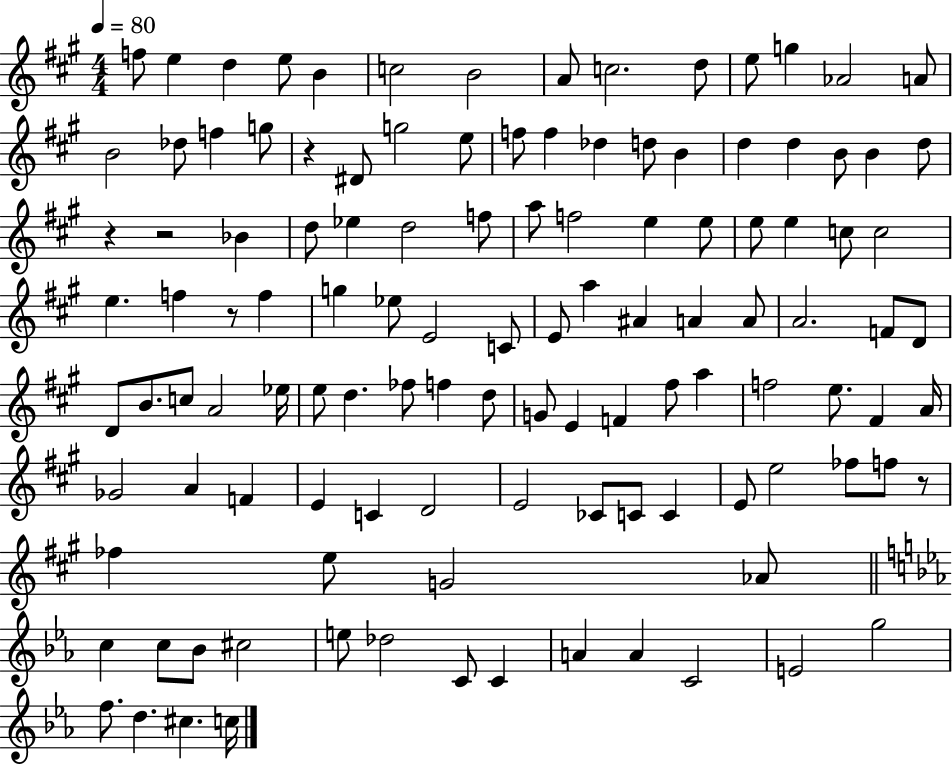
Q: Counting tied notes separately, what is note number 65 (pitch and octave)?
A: E5